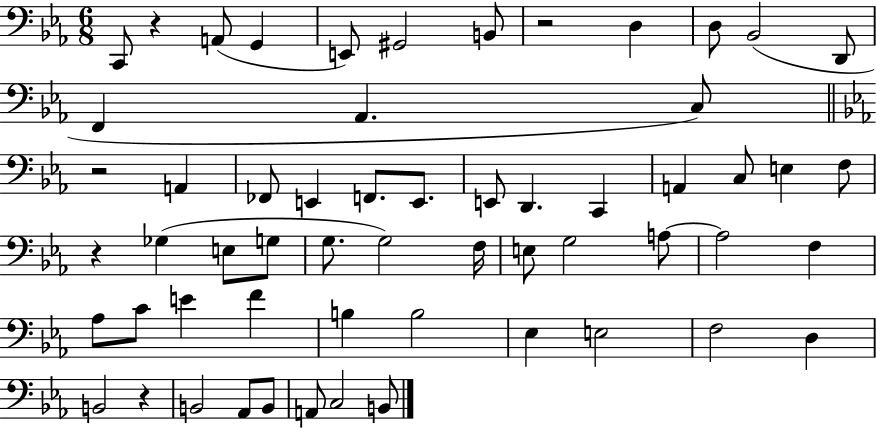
X:1
T:
M:6/8
L:1/8
K:Eb clef=bass
C,, z2 (=A,, G,,2 | =E,,) ^G,,4 =B,, | z4 D,2 | D, (B,,4 D,, |
F,,2 A,,3 C,) ||
K:Cm clef=bass
z4 =A,,2 | _F,, =E,,2 =F,,3/2 =E,,3/2 | =E,, D,,3 C,,2 | =A,,2 C, =E,2 F, |
z2 (_G,2 =E, =G, | G,3/2 G,4) F,/2 | =E, G,4 =A,- | =A,4 F,2 |
A, C =E2 F2 | =B,2 =B,4 | E,2 =E,4 | F,4 D,2 |
=B,,4 z2 | =B,,4 A,, =B,, | =A,, C,4 =B,, |]